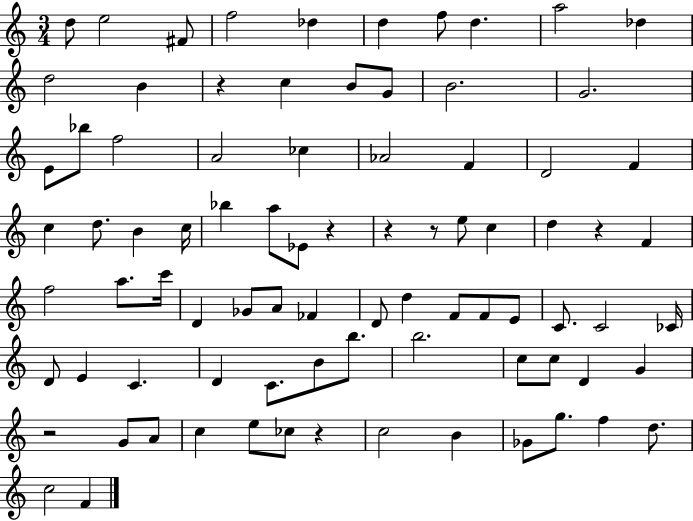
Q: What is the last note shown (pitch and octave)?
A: F4